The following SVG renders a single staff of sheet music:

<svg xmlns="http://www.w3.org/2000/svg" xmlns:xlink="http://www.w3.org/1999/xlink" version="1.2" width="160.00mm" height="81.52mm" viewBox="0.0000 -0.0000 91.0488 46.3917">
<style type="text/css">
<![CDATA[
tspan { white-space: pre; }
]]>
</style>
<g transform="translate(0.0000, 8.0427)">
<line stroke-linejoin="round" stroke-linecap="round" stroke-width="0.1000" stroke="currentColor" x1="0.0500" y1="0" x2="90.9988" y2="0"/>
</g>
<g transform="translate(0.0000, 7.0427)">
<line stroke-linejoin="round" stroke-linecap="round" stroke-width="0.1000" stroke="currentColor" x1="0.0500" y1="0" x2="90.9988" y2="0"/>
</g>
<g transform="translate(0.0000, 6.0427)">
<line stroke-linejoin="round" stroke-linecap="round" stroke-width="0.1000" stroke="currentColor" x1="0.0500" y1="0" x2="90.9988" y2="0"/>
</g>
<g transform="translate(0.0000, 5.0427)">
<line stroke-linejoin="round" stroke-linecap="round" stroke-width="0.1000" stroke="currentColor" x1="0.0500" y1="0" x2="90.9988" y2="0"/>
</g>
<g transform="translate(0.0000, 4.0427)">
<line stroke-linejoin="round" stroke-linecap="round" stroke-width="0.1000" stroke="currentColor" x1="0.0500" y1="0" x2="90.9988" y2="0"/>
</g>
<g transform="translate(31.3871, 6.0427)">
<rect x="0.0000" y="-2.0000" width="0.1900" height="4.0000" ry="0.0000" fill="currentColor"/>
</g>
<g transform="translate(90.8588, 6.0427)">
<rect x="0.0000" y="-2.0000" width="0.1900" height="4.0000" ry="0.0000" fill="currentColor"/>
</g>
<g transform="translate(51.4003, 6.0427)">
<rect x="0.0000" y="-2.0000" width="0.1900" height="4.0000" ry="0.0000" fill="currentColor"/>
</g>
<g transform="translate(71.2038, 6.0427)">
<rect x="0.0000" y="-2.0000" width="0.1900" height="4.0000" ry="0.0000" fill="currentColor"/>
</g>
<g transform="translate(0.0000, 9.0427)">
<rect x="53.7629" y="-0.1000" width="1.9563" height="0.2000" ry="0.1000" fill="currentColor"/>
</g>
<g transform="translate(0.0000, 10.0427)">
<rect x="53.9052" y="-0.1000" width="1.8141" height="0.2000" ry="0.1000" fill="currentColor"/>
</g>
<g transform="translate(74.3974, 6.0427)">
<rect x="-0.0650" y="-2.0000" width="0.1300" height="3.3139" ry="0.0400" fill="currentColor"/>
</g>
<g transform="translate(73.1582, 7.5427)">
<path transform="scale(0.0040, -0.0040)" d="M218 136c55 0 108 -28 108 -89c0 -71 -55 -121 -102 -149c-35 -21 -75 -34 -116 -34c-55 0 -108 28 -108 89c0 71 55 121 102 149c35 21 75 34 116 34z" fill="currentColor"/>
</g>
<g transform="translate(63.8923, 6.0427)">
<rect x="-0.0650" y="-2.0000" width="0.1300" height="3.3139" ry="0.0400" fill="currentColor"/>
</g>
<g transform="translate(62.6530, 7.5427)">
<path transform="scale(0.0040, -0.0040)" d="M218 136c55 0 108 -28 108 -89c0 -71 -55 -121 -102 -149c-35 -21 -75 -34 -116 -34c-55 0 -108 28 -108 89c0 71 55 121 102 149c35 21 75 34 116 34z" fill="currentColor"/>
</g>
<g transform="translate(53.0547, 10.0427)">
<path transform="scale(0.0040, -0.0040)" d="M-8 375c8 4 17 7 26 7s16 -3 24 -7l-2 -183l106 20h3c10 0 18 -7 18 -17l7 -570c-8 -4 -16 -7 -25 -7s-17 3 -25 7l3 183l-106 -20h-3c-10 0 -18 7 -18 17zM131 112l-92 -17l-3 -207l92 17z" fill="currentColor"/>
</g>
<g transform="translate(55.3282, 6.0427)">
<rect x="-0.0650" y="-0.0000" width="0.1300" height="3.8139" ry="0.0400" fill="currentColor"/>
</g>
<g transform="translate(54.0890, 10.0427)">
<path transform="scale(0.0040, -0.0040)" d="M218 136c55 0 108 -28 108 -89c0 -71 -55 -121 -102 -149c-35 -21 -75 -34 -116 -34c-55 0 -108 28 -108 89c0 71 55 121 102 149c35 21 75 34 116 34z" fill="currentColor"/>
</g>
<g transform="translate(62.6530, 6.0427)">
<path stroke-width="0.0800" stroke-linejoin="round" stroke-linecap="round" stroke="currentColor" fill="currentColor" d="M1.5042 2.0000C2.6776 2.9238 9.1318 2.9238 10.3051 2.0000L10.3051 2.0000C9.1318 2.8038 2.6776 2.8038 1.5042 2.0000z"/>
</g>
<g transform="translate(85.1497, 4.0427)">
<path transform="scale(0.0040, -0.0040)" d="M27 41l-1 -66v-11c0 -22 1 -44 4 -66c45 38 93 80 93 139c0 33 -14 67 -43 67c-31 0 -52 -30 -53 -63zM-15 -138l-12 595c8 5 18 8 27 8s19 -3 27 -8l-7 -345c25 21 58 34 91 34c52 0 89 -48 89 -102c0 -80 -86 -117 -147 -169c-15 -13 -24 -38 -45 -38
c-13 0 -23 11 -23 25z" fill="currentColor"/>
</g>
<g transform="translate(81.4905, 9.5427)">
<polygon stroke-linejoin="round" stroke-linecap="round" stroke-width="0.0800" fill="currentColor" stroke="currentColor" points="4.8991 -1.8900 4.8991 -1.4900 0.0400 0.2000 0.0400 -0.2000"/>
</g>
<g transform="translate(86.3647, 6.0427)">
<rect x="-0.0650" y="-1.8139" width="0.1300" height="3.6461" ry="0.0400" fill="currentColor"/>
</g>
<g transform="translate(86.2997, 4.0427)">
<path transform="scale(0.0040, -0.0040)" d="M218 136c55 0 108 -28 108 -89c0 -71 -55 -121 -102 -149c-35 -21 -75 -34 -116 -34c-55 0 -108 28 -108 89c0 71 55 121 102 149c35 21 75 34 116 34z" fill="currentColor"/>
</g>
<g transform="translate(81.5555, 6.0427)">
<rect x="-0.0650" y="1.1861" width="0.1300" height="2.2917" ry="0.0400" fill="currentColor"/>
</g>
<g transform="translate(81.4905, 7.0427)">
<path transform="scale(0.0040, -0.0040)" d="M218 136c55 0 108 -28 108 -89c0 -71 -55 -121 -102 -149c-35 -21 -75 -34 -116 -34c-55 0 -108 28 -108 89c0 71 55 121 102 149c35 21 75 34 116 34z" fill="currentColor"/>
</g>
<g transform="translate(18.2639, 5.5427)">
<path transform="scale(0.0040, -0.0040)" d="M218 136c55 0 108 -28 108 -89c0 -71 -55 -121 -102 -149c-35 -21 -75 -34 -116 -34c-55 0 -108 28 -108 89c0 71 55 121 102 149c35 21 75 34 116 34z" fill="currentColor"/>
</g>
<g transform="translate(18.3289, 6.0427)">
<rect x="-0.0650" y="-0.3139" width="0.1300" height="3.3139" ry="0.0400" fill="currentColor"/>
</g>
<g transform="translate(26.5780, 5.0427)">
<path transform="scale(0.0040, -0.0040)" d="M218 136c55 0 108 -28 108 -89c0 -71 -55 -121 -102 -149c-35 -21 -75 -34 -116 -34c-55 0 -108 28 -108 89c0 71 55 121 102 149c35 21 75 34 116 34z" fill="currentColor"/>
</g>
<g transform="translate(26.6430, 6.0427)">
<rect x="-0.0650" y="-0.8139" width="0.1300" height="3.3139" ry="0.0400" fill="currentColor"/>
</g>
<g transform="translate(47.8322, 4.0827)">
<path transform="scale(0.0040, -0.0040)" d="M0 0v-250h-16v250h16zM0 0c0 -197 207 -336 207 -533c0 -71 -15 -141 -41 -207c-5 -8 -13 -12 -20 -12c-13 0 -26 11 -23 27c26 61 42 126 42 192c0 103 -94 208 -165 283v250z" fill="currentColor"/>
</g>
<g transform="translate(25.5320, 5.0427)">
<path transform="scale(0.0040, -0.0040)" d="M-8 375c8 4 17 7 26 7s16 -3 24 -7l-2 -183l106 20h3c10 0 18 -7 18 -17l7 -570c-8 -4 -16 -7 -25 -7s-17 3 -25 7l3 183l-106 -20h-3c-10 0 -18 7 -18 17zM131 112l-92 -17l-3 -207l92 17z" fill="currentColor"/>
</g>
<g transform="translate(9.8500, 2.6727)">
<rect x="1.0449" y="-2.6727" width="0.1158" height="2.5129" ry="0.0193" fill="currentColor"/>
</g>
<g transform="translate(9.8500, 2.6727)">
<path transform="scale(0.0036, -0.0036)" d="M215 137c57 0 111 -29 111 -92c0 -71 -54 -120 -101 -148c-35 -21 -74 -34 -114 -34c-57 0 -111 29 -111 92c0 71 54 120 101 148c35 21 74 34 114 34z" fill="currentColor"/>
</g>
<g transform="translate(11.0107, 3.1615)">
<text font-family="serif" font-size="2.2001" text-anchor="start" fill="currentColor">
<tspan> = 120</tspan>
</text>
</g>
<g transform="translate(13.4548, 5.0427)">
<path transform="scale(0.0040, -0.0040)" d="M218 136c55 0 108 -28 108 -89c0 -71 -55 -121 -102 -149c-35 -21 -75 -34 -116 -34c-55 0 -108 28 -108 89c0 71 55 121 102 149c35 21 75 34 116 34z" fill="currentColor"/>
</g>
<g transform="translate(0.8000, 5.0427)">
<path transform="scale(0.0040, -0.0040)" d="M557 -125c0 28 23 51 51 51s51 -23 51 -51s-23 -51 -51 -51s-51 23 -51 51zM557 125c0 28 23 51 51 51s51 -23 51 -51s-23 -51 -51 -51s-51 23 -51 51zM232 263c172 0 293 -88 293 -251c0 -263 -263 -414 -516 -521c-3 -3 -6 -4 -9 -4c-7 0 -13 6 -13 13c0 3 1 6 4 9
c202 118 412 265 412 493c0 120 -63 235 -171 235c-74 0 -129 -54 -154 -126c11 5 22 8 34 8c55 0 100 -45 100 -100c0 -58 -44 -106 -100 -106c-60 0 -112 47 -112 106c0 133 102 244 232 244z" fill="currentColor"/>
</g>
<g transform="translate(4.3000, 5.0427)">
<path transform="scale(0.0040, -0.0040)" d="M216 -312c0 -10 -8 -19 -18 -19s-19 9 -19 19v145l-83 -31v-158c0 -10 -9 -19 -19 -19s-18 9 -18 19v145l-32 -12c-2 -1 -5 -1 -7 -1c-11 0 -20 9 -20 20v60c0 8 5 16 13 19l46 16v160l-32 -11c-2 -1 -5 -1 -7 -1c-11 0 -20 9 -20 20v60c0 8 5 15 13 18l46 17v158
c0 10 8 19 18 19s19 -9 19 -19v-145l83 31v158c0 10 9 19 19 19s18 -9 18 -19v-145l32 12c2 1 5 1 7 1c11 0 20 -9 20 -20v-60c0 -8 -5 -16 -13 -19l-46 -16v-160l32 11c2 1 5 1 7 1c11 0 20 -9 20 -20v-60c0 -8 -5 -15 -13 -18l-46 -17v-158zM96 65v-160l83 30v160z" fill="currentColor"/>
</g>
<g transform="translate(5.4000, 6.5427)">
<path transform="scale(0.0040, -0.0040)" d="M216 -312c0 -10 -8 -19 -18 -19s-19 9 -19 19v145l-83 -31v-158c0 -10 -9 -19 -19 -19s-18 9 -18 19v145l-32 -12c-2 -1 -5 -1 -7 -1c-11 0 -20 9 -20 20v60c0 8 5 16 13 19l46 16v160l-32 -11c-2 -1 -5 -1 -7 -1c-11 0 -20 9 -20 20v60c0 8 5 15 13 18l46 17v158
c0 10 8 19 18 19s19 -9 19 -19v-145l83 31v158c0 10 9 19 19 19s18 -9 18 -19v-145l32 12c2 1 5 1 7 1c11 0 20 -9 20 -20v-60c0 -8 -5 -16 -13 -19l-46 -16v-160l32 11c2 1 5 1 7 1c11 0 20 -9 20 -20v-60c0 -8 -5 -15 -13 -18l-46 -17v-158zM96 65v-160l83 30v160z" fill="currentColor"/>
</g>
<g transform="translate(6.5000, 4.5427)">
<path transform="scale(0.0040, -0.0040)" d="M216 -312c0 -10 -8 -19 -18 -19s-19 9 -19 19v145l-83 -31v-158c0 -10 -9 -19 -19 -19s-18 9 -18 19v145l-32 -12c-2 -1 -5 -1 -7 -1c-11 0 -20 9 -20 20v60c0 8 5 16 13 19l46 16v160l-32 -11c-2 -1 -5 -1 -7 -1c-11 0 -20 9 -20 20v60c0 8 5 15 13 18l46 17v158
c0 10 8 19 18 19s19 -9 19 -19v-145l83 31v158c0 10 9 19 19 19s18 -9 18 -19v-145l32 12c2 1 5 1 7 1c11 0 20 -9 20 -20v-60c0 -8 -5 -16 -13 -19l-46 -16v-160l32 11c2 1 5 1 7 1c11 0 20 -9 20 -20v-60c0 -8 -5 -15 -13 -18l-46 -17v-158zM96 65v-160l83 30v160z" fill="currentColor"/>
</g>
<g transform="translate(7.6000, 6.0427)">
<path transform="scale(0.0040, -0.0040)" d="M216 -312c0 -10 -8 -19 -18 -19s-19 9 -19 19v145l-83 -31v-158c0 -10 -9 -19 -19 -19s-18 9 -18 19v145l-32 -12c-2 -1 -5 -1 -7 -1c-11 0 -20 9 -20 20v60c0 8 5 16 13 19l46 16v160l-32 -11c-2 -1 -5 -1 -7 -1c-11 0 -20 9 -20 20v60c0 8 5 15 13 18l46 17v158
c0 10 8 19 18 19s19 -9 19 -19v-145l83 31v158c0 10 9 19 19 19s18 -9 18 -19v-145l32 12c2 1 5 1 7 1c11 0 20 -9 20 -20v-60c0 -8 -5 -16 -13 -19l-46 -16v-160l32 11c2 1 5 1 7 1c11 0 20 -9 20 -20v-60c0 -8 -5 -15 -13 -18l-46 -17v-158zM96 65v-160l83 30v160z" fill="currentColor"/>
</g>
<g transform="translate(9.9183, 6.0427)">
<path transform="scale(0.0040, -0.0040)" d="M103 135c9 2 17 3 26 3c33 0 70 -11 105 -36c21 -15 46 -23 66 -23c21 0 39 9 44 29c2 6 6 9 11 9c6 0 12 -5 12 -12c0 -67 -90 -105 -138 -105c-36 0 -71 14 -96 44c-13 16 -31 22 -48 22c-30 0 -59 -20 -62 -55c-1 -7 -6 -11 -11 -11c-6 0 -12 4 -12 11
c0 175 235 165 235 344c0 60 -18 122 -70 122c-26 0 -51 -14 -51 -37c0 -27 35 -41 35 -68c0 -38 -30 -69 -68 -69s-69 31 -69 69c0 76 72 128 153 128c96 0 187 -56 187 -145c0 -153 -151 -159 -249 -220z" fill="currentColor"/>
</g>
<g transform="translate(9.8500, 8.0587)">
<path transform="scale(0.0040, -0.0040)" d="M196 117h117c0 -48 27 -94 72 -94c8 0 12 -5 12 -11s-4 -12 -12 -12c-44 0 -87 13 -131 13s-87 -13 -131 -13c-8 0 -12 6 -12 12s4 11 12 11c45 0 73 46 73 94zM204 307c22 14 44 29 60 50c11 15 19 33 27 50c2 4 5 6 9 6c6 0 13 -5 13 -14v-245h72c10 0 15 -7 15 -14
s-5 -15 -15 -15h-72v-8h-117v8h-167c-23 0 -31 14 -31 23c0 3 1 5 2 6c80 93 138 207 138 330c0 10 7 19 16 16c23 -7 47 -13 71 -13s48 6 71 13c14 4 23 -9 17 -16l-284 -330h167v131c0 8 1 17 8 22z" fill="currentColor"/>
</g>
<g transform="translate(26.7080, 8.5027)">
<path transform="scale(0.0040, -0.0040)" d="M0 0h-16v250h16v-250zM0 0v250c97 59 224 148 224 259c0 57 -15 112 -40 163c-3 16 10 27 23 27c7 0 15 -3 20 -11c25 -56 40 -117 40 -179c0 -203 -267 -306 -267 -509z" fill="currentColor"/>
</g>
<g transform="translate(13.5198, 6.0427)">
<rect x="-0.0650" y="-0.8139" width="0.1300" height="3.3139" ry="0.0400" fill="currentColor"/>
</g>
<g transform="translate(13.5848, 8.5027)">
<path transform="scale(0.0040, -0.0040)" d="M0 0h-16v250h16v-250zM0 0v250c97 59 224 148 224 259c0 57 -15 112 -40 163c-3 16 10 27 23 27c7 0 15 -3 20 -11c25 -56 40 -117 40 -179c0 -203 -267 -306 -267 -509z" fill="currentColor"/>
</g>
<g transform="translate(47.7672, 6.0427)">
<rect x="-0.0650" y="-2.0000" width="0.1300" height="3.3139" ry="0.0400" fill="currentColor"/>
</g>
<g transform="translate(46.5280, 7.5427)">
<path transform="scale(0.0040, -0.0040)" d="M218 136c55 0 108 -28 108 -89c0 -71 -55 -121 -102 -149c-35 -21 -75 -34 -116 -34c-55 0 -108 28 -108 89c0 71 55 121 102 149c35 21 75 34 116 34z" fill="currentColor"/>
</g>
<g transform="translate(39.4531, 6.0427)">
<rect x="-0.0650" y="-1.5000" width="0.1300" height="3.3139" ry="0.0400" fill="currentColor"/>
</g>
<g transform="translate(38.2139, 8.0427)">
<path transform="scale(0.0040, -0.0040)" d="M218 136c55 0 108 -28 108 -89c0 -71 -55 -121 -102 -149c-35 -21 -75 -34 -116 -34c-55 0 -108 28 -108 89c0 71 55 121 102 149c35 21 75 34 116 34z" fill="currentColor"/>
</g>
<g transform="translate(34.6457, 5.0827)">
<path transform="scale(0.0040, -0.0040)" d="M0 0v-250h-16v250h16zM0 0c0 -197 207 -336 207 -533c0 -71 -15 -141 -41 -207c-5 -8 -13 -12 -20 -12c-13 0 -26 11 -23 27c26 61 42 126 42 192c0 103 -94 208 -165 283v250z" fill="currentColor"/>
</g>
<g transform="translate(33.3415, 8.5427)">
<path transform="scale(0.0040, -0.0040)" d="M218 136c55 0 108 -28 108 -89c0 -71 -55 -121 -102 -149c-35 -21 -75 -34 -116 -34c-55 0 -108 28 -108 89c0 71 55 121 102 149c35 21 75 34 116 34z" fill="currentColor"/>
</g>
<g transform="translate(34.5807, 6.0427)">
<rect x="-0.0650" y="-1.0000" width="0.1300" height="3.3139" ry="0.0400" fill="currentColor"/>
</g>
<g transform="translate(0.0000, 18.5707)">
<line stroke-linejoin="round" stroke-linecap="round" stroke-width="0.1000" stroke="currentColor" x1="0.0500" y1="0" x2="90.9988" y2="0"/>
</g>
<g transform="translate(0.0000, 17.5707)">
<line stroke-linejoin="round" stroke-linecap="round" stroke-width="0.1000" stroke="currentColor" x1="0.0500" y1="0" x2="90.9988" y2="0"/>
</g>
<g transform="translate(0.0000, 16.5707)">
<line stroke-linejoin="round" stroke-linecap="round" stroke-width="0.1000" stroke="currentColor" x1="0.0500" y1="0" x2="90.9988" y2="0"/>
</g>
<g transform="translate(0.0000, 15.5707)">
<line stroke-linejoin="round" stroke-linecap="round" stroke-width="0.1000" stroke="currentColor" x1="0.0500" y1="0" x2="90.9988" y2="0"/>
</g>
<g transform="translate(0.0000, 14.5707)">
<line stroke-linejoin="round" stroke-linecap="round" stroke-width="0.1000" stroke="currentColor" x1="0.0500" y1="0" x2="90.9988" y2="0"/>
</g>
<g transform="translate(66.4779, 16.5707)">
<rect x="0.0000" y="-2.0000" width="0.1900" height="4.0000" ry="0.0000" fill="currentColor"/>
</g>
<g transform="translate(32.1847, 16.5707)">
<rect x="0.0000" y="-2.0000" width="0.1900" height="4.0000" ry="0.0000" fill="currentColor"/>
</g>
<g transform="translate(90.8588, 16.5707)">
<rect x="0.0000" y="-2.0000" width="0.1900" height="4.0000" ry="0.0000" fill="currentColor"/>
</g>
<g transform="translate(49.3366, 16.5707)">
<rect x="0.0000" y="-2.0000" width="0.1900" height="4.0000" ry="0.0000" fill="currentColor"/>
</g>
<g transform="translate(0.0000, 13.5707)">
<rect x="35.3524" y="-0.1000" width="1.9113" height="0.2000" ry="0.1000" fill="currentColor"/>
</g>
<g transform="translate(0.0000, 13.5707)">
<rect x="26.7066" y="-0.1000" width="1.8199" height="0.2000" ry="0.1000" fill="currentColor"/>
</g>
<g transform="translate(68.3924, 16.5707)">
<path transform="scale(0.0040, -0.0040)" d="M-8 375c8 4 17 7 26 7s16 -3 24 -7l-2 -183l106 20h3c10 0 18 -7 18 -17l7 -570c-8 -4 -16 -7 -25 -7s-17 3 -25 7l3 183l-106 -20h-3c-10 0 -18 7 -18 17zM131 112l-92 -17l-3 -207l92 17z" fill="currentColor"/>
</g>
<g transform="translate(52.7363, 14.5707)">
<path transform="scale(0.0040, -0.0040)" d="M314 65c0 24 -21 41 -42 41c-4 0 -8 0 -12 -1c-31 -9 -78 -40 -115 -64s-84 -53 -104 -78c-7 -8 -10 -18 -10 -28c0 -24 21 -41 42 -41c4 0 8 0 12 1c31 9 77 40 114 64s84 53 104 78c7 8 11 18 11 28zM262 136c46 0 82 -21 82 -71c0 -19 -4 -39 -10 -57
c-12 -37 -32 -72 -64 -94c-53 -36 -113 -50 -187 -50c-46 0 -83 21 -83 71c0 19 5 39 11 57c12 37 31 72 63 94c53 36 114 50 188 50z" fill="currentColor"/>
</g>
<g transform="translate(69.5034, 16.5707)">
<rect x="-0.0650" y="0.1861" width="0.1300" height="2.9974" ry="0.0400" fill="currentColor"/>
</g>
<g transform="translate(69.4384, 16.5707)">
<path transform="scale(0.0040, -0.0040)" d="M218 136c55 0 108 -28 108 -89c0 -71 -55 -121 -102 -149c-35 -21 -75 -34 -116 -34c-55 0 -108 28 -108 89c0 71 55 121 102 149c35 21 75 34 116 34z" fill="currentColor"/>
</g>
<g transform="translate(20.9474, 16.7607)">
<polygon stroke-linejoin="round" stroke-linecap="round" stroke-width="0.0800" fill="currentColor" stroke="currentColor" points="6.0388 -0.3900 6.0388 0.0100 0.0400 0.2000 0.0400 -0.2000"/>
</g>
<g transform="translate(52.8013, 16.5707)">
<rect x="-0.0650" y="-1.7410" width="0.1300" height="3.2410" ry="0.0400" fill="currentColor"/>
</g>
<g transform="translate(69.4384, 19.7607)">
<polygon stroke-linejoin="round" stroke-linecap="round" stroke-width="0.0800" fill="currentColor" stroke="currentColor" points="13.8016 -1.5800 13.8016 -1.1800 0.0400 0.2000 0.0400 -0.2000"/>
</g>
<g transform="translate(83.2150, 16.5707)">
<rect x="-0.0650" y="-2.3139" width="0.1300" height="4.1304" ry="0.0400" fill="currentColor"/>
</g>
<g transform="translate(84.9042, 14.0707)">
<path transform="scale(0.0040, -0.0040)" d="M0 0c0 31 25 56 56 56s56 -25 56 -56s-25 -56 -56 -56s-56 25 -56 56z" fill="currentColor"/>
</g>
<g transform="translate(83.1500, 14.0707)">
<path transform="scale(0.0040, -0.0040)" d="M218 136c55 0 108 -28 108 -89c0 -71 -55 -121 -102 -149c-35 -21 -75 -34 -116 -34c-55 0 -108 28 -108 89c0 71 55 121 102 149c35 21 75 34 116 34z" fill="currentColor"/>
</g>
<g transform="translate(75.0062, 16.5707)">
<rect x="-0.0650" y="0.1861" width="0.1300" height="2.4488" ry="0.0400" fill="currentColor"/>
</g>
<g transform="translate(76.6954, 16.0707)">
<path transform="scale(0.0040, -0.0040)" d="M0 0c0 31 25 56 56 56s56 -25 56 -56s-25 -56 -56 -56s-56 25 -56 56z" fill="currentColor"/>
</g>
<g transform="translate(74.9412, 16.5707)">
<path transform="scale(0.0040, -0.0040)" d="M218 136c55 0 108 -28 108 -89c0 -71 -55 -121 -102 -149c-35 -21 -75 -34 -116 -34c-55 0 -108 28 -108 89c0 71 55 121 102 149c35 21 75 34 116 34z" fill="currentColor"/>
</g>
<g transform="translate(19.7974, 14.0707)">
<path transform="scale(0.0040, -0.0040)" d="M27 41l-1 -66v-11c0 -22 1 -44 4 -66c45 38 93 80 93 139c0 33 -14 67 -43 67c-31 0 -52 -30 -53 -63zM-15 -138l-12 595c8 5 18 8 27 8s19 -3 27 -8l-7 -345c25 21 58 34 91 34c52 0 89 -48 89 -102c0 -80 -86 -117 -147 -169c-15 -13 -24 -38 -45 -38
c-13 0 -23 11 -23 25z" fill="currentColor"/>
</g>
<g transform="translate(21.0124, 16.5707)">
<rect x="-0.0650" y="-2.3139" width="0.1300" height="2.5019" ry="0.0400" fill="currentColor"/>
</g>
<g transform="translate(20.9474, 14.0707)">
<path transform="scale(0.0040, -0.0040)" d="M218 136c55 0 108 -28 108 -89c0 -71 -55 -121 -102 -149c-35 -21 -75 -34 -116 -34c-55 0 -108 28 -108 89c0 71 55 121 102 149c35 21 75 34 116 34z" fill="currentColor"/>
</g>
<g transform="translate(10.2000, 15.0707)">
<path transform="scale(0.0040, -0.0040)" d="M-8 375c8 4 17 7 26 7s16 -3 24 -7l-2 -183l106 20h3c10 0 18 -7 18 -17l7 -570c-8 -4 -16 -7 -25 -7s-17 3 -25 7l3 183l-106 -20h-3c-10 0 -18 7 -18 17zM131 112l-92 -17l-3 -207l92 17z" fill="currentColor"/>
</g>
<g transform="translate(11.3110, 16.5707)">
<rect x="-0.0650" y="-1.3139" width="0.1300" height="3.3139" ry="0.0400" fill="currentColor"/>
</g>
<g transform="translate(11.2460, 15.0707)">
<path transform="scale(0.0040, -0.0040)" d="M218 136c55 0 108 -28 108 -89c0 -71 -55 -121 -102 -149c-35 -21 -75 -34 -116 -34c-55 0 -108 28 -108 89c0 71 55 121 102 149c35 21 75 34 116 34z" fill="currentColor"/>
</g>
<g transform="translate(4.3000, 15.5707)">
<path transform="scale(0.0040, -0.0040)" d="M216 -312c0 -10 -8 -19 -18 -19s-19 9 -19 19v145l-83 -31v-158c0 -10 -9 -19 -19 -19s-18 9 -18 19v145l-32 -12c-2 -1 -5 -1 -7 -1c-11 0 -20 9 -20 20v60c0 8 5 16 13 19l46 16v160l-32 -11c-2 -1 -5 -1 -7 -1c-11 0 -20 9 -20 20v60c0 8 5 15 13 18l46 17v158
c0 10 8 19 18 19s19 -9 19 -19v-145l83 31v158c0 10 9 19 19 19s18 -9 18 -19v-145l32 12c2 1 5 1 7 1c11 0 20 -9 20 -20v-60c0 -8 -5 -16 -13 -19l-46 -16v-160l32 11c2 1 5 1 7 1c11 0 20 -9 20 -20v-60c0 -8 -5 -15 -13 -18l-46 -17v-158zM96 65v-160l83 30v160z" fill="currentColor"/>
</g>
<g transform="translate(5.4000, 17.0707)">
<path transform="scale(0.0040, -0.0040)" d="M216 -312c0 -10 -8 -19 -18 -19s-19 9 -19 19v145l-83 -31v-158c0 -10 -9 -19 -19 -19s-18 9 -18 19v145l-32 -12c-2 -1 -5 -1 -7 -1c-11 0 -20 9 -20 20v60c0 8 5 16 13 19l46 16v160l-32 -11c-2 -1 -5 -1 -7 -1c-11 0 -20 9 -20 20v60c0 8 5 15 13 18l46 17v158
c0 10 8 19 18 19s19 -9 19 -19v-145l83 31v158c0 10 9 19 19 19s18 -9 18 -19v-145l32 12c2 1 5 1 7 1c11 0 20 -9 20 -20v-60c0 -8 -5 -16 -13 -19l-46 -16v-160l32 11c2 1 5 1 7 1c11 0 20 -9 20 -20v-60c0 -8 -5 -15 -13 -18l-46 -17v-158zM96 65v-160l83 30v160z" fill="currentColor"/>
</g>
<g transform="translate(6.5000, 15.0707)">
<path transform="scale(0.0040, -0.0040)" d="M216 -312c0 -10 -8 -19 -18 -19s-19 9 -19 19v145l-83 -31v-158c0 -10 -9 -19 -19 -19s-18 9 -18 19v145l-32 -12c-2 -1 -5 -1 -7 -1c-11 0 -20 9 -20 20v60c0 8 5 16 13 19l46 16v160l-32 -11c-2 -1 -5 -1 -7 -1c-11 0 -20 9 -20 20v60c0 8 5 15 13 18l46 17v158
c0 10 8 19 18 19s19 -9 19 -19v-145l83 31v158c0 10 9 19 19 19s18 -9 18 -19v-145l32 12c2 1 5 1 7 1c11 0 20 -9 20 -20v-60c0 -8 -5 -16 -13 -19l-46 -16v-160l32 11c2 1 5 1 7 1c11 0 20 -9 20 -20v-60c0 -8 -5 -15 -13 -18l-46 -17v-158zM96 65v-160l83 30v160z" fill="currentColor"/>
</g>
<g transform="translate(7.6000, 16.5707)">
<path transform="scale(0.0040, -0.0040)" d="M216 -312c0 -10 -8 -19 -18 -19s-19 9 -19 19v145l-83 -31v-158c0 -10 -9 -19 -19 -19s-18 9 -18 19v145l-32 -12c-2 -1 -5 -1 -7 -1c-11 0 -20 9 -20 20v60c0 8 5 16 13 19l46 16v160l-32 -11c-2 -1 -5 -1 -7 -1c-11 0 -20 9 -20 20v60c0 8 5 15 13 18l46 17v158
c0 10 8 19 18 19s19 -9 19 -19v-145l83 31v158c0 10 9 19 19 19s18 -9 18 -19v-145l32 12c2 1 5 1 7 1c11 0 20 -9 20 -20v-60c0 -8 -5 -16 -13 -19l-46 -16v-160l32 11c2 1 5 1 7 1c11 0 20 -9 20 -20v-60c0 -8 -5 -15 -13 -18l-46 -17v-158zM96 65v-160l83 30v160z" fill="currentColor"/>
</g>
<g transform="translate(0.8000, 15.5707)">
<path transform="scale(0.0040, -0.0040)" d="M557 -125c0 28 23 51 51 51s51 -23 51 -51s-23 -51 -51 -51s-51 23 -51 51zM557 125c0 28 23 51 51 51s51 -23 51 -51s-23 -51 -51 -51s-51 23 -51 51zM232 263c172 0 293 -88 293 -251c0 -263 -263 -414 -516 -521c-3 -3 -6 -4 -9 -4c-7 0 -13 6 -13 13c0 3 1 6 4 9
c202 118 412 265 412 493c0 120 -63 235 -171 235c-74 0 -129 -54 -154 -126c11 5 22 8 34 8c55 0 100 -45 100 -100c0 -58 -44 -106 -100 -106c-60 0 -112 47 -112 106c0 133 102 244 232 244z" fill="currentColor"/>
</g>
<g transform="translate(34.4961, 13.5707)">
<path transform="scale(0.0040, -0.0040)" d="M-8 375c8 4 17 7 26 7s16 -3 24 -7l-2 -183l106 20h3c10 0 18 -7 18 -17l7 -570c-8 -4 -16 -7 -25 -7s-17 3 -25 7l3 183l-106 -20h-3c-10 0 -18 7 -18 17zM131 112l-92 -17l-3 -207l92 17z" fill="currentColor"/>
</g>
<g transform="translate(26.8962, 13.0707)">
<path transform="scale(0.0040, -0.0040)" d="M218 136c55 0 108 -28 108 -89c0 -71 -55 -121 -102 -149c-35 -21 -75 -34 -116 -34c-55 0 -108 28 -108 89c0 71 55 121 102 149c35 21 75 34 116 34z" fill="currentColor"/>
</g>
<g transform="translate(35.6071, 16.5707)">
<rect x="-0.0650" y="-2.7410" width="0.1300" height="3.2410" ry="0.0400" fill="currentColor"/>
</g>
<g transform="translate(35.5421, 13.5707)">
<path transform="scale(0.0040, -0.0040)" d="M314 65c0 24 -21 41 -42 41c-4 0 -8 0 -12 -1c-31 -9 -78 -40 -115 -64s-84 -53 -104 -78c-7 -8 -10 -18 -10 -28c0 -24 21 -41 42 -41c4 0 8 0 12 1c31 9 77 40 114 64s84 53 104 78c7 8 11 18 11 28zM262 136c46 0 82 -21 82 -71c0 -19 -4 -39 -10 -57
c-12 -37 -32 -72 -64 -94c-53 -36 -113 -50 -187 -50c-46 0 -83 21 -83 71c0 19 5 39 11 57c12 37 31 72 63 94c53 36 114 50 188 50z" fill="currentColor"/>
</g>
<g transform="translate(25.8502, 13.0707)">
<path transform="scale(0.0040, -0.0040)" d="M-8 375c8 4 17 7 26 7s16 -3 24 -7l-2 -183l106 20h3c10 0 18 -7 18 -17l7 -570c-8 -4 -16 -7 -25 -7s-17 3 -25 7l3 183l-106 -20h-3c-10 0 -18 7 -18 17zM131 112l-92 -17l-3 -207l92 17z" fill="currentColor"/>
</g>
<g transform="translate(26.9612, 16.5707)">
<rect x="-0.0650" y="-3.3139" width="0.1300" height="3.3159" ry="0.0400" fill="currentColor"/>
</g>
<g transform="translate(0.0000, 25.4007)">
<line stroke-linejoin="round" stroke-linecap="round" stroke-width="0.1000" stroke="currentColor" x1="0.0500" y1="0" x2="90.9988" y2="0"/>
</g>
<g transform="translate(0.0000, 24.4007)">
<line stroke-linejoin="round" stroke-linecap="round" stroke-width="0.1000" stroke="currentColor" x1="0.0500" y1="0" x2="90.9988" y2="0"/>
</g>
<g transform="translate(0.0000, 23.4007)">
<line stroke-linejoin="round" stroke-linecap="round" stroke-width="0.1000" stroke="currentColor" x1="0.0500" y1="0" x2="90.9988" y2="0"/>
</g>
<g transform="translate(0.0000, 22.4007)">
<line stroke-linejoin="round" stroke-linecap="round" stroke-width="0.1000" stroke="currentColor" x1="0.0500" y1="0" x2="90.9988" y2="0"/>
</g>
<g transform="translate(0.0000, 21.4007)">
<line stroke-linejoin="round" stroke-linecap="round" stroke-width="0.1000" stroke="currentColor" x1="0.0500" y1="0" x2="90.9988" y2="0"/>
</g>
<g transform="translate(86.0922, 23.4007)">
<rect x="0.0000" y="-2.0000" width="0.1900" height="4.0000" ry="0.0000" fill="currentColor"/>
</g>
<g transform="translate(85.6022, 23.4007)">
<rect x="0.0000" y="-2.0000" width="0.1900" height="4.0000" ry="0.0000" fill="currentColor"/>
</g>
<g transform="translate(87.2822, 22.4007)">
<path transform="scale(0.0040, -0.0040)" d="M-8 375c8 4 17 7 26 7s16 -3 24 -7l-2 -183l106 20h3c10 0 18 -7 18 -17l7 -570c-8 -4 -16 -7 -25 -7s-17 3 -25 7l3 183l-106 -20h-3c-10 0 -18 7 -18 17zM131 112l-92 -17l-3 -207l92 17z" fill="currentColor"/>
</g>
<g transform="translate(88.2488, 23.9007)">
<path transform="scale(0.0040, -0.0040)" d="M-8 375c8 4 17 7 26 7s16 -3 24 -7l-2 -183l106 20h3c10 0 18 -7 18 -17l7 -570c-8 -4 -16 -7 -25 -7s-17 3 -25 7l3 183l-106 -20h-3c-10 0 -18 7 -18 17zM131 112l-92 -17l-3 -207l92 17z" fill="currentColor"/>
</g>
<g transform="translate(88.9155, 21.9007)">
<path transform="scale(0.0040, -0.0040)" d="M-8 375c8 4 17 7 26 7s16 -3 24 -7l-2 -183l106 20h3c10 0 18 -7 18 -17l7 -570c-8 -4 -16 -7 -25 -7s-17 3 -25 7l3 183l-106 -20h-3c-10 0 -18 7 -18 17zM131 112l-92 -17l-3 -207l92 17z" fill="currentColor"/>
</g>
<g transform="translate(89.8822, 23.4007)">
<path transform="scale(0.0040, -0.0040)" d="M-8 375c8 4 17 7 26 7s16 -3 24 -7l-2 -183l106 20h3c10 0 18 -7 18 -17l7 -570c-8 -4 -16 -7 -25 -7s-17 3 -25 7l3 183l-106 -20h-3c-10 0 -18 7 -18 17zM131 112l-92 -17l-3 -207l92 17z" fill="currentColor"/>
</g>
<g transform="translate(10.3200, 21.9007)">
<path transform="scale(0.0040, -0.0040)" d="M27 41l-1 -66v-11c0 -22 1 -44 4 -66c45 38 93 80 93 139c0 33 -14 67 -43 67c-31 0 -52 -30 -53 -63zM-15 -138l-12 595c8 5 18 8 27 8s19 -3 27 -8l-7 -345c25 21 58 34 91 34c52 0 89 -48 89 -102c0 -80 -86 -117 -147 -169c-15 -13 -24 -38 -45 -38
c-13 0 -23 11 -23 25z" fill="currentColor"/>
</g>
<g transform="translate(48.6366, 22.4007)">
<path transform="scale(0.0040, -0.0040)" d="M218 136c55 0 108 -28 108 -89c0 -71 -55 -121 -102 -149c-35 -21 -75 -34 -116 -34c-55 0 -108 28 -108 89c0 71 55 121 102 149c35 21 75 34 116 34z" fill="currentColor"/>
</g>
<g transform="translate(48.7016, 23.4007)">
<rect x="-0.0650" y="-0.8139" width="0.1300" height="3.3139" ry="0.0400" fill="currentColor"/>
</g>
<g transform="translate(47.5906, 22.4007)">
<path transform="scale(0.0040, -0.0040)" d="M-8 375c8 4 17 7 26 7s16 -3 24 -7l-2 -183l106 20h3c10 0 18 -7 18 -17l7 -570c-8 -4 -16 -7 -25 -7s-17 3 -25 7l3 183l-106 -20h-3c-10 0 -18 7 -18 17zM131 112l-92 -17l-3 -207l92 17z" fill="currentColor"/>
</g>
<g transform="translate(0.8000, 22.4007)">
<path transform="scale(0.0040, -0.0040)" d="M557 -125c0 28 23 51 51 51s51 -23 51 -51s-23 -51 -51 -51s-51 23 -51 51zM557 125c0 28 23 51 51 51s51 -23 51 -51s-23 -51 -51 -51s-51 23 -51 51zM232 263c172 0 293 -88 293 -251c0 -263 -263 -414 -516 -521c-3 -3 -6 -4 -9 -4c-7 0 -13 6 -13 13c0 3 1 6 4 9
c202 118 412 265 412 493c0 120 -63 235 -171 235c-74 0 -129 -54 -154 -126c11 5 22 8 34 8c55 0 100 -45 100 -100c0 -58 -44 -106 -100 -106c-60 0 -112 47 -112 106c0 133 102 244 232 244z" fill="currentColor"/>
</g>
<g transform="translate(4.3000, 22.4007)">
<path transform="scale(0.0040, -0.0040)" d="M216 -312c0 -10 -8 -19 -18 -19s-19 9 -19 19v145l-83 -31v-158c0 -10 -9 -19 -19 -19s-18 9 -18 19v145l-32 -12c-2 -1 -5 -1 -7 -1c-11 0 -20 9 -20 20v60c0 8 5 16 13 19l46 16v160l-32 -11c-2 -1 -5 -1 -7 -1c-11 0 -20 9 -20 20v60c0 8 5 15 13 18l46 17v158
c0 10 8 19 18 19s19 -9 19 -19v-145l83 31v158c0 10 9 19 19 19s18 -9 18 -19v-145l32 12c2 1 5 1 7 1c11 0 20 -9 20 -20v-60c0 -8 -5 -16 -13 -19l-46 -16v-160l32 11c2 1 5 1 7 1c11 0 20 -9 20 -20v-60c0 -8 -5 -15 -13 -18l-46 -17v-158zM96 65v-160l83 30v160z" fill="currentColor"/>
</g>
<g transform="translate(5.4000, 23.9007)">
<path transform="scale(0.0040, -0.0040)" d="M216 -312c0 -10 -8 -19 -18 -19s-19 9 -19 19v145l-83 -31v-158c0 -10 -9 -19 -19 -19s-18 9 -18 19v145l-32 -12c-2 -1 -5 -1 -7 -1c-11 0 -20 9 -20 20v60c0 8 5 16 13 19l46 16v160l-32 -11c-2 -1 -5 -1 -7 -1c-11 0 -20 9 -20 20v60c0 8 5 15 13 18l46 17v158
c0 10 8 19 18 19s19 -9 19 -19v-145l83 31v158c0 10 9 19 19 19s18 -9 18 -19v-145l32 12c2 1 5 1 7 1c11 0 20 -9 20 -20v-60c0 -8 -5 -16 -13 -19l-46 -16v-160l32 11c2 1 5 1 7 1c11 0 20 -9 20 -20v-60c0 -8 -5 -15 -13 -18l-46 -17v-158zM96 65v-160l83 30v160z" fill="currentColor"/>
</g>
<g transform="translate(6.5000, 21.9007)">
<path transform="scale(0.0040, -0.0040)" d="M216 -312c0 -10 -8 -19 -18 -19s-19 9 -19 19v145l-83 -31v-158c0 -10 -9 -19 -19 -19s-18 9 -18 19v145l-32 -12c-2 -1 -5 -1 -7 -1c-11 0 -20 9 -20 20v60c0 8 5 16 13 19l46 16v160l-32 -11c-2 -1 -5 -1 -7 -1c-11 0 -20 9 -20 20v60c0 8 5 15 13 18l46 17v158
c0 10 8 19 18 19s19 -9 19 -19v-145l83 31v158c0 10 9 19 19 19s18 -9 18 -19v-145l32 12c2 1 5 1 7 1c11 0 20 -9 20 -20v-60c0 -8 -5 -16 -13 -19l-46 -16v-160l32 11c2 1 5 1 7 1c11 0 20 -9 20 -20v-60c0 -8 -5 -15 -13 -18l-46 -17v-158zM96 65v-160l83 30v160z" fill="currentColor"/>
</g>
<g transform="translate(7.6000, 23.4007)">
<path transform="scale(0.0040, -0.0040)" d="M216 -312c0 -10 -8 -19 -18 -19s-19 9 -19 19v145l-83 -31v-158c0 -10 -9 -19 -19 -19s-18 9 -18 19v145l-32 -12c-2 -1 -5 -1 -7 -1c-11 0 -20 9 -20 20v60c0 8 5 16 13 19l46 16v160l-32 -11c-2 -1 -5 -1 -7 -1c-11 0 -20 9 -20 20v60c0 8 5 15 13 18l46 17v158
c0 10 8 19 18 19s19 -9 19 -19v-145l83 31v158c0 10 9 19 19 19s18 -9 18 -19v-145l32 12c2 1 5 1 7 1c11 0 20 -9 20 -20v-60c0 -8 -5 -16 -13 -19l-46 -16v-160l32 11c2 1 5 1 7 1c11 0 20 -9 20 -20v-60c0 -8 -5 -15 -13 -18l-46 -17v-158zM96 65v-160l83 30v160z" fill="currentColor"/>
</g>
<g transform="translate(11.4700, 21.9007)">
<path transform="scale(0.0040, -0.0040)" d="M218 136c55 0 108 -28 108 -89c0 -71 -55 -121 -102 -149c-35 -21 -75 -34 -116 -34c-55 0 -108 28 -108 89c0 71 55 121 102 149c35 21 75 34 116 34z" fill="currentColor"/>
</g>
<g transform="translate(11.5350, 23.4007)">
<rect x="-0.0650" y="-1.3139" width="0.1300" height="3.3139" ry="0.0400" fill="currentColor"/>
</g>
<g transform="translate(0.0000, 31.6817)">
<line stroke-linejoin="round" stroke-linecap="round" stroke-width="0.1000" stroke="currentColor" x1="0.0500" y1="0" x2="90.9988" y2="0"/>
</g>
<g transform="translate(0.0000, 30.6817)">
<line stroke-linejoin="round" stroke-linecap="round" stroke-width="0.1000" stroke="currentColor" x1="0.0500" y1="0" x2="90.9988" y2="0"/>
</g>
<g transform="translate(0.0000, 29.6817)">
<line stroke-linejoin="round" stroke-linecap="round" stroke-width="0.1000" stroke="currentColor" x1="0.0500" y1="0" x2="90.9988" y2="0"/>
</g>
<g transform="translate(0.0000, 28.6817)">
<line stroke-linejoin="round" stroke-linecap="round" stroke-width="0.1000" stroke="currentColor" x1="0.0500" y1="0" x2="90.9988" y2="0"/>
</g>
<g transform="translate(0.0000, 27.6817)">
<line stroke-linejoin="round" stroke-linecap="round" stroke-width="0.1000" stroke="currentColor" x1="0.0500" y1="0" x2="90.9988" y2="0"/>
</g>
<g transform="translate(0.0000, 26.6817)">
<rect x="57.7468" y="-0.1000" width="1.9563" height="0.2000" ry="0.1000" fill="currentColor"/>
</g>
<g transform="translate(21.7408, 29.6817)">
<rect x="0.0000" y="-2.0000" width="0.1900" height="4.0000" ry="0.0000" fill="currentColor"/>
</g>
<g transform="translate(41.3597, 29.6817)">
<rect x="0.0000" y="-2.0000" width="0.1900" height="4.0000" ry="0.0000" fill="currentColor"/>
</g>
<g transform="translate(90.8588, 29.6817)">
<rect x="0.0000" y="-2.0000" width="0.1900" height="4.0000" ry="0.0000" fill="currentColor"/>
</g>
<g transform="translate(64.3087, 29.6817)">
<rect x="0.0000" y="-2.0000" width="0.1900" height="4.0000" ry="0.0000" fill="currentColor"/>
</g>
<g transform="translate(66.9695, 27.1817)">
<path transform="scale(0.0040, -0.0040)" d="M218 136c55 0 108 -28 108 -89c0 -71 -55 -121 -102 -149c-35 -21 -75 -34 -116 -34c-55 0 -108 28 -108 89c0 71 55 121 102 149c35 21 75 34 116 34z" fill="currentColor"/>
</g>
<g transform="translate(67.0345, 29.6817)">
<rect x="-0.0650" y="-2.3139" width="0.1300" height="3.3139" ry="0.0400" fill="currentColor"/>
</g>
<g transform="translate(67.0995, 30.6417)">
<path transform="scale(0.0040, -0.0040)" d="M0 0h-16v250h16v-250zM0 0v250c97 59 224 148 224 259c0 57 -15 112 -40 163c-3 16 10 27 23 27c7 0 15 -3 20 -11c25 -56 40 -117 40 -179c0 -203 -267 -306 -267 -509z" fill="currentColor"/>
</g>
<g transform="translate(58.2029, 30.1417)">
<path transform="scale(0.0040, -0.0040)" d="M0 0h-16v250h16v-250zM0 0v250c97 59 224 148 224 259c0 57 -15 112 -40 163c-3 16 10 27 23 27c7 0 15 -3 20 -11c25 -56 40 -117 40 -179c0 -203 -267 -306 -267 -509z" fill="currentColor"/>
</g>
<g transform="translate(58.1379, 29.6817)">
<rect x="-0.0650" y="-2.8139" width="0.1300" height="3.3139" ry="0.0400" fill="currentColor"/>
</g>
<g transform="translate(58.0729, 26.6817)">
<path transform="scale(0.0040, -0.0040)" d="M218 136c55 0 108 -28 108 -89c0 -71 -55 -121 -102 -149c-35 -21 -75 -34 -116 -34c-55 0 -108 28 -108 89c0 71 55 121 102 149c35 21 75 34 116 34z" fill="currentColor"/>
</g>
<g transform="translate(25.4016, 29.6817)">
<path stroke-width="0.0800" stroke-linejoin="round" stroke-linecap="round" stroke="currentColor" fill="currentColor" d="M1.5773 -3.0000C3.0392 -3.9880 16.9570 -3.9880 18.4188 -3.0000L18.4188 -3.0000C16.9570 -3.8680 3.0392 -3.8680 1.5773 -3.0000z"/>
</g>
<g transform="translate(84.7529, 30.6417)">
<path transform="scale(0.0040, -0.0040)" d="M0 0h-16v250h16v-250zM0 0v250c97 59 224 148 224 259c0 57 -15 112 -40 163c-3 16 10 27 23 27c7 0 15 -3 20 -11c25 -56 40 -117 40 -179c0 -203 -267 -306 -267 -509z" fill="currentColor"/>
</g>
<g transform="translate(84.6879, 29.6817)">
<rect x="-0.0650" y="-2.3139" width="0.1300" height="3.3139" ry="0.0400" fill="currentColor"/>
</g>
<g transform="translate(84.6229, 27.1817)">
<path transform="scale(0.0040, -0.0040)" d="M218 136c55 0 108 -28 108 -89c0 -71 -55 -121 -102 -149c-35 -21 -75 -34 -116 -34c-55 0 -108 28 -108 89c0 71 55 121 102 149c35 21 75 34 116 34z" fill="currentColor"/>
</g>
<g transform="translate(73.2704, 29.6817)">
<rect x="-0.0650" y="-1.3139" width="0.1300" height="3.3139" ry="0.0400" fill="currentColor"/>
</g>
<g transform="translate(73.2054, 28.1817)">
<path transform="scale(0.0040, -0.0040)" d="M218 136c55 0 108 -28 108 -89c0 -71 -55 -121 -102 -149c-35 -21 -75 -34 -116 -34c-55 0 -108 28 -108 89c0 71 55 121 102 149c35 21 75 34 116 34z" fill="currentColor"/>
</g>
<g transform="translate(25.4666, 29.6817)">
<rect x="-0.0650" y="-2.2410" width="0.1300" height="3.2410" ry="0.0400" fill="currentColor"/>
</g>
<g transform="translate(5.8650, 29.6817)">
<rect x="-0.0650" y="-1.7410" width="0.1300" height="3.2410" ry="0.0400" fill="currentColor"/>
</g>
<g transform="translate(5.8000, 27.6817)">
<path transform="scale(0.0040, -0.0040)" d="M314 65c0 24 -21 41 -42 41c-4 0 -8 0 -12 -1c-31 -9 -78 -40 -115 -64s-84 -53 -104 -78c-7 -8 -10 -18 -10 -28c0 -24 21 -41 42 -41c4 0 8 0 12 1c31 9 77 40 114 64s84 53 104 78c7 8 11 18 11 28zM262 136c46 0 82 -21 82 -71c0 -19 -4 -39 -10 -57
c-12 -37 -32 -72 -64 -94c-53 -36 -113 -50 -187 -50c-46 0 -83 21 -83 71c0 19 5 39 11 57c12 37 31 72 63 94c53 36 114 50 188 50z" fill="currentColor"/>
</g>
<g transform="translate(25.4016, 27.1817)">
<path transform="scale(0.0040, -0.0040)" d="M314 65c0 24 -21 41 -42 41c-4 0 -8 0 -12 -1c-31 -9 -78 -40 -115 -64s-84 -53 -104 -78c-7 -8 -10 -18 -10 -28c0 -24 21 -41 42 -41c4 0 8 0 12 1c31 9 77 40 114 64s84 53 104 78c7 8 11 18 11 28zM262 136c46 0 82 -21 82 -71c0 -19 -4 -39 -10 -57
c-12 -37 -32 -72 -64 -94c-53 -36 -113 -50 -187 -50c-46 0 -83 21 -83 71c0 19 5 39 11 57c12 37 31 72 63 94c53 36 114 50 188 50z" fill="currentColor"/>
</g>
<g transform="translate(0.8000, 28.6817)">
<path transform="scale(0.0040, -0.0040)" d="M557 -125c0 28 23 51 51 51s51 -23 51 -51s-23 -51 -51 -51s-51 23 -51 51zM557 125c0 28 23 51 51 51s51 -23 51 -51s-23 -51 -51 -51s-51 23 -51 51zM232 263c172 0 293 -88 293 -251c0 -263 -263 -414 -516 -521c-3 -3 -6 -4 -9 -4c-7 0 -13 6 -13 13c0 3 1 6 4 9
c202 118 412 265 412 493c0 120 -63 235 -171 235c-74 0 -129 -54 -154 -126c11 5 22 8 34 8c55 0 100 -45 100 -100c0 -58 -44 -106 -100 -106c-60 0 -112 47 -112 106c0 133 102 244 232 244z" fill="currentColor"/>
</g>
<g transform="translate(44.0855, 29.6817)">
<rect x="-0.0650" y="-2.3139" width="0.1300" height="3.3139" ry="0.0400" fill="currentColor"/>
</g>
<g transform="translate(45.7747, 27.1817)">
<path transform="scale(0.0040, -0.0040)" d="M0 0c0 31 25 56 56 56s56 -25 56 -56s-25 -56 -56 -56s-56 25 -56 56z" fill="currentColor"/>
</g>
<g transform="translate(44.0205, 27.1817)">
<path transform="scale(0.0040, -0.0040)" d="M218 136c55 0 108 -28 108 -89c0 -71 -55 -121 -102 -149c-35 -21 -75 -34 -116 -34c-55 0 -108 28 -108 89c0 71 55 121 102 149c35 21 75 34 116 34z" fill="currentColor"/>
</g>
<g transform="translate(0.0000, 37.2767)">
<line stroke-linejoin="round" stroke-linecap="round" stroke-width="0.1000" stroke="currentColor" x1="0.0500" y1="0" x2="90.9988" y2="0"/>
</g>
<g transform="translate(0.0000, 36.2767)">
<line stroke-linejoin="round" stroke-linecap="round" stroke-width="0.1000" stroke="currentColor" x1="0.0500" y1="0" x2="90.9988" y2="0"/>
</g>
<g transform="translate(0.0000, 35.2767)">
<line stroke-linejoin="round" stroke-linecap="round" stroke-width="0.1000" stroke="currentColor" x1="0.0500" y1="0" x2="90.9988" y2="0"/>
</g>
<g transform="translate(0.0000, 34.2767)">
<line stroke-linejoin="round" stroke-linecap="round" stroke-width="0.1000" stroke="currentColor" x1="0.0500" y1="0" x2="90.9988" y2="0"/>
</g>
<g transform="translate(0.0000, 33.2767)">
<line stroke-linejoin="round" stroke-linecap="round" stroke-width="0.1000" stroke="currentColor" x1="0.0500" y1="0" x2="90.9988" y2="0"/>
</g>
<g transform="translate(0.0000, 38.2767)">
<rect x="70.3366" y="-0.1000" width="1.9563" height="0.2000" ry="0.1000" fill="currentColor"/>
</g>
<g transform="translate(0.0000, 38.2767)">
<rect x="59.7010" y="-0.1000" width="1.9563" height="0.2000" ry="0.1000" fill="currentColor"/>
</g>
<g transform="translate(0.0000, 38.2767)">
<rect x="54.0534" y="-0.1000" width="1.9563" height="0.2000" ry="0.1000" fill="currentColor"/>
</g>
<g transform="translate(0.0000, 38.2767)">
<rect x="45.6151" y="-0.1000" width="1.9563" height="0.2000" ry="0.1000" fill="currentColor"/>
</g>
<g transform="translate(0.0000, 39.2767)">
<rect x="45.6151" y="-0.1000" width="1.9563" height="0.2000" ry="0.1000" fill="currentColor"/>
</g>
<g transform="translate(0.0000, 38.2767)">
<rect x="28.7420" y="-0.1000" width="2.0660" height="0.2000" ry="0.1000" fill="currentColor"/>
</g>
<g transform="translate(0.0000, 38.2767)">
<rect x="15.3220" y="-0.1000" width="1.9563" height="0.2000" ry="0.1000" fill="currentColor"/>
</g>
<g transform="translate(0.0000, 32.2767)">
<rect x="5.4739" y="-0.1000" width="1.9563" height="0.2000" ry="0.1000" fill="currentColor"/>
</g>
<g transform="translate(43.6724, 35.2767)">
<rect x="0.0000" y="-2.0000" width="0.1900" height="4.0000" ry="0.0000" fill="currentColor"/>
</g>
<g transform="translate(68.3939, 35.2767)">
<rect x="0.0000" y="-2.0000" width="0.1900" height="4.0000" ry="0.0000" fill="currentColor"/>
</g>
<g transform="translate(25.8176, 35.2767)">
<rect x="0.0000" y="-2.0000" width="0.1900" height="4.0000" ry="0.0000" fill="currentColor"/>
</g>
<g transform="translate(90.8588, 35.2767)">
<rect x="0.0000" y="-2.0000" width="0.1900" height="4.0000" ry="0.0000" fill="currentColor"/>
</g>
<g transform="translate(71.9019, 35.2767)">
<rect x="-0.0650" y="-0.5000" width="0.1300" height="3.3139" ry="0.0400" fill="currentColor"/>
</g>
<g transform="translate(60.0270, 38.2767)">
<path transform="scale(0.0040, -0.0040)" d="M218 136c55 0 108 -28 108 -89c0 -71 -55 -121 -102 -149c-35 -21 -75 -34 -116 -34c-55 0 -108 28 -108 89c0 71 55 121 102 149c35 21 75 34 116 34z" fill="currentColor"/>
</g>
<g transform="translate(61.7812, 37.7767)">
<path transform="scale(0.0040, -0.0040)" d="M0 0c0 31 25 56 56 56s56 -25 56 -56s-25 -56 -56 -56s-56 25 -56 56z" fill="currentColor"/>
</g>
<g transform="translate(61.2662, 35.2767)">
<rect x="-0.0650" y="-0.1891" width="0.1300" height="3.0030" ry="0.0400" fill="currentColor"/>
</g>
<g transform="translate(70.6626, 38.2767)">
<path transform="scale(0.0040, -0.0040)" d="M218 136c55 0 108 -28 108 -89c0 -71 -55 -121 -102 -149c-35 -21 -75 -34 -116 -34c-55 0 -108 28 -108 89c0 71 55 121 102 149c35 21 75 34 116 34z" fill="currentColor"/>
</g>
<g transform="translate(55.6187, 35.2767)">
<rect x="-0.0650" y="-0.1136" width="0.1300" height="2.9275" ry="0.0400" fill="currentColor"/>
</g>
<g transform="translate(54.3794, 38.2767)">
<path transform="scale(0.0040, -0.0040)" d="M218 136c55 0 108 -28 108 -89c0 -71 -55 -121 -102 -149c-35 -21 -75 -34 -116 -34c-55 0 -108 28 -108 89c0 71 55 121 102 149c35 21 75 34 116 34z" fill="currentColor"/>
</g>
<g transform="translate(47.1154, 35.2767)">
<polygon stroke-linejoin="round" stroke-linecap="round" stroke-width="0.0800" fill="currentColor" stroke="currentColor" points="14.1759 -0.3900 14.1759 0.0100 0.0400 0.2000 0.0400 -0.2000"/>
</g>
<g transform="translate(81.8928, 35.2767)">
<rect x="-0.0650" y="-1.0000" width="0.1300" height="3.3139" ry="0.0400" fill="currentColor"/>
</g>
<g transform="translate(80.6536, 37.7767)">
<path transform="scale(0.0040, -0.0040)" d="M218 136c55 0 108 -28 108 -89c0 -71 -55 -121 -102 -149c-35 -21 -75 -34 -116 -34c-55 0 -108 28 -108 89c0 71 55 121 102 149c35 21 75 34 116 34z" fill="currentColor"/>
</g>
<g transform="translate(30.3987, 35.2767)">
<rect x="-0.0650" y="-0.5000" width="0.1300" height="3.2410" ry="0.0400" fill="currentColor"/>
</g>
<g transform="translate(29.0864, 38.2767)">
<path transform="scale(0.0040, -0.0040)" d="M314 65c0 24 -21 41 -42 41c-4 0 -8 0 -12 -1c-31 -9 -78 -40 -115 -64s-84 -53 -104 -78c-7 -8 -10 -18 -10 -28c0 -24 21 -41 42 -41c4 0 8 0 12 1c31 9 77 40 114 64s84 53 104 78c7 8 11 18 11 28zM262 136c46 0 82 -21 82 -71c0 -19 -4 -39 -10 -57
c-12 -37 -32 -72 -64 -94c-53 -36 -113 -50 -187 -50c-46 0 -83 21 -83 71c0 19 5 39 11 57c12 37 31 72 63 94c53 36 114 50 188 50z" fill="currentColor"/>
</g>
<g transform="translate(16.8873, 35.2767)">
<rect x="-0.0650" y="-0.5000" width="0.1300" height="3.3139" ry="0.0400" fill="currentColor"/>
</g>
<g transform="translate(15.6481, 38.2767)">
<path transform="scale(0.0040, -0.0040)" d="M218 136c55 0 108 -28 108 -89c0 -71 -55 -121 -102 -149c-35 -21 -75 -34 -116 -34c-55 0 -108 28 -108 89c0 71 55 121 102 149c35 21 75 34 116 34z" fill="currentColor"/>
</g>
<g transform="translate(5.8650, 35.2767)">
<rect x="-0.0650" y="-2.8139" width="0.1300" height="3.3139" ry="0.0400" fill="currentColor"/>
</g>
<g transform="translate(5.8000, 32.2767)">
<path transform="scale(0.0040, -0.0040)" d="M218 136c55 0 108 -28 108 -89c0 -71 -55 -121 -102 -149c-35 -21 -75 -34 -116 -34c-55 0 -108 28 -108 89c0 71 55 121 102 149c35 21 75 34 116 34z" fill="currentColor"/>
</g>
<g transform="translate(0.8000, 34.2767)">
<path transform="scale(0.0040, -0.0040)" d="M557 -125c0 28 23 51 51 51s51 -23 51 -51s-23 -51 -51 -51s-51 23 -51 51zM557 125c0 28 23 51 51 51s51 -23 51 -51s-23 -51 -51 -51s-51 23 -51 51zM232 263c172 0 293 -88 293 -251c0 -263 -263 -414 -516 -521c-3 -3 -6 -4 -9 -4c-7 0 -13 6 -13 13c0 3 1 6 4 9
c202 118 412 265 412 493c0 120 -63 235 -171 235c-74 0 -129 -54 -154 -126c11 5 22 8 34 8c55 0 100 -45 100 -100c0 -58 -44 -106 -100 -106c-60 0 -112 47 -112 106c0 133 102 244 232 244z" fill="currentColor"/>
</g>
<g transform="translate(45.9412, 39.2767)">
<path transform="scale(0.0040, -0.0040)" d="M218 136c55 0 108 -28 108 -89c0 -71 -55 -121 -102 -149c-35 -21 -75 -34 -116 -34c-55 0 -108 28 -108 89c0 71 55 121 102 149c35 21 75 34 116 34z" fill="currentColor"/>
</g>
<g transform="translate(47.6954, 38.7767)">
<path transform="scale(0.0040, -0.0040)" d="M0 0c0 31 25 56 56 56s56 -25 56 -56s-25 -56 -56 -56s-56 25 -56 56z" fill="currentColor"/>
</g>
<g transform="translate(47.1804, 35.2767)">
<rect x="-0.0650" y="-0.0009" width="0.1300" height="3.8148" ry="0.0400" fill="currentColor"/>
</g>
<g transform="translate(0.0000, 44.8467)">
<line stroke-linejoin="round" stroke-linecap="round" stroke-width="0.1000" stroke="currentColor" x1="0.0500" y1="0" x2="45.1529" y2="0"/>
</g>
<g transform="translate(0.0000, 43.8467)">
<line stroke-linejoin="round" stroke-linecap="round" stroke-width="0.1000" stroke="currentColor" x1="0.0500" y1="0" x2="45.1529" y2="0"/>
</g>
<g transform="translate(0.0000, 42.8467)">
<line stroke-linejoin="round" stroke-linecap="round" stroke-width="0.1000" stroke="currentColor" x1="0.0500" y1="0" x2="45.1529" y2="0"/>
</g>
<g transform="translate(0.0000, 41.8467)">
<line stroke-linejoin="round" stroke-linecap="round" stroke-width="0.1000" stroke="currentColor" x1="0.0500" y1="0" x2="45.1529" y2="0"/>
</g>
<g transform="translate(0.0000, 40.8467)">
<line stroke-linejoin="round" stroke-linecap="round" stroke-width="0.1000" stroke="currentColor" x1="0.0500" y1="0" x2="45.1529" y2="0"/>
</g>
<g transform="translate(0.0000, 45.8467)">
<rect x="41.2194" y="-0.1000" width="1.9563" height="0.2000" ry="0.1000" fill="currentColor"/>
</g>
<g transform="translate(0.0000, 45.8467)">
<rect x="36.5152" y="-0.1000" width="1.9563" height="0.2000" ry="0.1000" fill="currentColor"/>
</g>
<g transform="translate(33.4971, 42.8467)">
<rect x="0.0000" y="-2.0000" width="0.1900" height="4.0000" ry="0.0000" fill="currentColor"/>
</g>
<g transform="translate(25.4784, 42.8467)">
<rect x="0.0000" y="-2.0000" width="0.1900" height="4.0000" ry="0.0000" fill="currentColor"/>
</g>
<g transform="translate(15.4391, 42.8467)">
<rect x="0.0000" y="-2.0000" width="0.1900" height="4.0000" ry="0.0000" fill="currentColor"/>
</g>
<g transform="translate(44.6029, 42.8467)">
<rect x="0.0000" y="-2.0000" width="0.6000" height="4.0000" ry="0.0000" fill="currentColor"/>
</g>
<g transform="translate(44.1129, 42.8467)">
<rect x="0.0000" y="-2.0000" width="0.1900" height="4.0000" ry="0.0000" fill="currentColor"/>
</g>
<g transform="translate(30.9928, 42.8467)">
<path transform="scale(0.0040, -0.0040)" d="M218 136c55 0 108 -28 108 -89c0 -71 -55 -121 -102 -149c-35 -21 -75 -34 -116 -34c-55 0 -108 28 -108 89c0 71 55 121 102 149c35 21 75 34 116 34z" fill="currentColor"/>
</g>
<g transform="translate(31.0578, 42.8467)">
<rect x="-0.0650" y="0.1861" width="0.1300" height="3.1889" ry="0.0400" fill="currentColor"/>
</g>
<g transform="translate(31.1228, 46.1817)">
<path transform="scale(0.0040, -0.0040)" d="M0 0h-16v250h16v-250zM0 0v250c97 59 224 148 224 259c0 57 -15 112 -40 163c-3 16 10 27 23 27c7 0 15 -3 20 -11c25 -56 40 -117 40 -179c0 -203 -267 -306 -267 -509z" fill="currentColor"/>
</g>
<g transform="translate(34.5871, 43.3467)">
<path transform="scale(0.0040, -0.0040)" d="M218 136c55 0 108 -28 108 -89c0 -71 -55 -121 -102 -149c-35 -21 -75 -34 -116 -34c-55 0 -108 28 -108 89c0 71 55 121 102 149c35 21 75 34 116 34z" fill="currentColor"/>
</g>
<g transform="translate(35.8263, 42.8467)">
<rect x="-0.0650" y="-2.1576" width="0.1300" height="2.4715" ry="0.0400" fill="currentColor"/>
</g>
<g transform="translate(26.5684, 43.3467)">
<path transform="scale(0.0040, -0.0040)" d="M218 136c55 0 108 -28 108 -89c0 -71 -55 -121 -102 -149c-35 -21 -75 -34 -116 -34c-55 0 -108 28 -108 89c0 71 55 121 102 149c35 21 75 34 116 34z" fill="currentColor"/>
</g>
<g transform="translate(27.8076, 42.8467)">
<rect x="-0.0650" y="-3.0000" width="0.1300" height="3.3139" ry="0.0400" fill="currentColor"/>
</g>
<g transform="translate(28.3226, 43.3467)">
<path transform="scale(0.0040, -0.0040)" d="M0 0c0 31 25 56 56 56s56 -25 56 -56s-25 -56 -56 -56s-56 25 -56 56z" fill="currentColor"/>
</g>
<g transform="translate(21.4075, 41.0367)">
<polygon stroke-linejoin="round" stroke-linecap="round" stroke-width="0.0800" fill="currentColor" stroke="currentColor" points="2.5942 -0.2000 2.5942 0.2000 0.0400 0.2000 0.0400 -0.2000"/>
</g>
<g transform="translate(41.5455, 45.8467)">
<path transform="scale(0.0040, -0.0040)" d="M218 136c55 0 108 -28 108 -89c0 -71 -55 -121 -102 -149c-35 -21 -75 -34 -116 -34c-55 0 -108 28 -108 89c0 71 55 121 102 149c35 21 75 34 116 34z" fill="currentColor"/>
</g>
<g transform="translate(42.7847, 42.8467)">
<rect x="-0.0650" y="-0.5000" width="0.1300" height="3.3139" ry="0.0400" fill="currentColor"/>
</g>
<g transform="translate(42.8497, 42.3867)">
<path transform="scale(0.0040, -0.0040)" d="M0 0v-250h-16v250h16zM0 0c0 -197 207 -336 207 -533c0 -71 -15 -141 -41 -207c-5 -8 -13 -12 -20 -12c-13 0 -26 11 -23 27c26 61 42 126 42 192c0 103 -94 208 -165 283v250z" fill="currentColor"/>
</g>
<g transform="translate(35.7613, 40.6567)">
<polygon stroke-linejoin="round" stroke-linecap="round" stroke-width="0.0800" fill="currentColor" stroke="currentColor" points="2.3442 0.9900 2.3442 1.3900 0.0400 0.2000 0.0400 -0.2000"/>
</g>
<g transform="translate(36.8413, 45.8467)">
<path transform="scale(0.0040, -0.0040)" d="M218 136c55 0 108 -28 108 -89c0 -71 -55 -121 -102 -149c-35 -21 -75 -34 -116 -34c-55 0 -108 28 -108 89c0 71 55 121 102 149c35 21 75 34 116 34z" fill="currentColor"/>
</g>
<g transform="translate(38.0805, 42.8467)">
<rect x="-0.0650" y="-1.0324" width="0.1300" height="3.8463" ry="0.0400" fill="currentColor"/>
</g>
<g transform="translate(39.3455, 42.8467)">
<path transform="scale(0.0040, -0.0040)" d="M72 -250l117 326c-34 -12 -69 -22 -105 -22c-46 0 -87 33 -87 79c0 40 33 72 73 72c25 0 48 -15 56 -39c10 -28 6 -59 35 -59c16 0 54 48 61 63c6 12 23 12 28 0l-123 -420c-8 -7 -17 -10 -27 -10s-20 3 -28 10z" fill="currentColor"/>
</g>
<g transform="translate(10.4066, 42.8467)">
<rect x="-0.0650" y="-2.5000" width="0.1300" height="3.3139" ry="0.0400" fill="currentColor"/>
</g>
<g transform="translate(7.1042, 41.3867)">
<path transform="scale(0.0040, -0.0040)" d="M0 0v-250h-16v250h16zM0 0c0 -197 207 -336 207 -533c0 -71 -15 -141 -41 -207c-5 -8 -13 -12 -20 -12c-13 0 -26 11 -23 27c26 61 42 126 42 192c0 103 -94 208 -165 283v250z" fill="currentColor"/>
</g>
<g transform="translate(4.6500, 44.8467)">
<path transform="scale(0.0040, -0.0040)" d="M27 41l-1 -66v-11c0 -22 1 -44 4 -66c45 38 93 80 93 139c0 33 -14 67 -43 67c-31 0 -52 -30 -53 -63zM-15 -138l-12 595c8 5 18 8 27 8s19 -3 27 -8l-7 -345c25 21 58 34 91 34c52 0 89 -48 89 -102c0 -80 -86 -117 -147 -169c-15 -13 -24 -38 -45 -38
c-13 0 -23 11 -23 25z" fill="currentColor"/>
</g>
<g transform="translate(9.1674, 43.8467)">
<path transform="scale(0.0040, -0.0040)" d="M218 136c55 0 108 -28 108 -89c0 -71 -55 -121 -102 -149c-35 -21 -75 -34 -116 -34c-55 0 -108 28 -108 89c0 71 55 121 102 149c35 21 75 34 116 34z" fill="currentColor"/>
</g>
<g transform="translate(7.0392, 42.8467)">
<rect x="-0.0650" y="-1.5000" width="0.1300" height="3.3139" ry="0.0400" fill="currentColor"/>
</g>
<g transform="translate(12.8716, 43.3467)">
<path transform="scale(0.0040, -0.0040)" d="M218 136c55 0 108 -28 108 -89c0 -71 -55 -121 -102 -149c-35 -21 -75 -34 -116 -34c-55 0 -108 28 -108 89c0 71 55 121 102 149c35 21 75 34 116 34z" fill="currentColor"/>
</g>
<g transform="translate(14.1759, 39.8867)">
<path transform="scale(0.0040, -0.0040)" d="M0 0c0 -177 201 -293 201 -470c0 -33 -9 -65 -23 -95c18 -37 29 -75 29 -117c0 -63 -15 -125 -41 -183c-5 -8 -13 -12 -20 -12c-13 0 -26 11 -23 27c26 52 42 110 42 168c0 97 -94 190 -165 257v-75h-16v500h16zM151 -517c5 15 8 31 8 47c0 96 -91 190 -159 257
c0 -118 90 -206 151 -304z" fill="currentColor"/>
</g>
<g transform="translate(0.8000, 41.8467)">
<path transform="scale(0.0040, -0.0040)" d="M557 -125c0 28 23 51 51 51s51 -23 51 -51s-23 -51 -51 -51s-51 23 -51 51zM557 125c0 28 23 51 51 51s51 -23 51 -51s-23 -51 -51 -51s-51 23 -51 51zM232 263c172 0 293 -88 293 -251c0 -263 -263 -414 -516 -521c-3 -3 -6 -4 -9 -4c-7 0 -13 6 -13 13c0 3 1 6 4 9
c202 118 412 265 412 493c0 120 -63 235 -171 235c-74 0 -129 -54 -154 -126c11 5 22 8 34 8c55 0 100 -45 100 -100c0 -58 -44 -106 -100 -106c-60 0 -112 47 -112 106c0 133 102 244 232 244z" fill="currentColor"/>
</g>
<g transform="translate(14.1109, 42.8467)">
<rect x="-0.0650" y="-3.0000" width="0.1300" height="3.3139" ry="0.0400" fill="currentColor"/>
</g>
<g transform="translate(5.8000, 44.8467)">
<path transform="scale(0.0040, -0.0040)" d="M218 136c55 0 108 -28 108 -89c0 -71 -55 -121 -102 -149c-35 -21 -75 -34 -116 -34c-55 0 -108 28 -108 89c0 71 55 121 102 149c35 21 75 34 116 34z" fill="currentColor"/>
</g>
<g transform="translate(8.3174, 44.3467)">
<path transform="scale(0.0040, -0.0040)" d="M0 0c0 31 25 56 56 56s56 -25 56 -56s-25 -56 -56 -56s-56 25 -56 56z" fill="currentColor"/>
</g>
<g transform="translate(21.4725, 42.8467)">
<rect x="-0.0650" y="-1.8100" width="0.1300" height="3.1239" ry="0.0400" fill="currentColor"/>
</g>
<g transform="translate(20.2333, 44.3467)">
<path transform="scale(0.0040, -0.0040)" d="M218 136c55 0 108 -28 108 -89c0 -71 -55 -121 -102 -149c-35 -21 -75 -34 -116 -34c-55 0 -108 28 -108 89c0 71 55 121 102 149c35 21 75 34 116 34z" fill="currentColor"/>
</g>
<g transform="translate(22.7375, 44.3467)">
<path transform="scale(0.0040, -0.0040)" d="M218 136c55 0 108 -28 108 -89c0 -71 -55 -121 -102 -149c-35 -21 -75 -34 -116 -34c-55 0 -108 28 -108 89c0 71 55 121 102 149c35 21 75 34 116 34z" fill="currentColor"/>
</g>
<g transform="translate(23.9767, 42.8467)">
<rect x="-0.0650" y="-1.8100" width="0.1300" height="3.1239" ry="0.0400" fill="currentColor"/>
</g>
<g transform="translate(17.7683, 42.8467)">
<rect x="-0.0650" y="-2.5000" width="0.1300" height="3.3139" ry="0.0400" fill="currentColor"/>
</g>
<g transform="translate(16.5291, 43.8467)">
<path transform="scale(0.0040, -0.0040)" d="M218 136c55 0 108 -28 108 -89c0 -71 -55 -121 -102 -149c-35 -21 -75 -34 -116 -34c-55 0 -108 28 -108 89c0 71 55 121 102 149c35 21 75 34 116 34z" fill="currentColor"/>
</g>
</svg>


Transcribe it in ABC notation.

X:1
T:
M:2/4
L:1/8
Q:1/4=120
K:E clef=bass
F, E,2 =F, | F,, G,,2 A,, | =C,,2 A,,2- | A,,2 B,, _A, |
=G,2 _B, =D | =C4 | A,4 | =D, =D,3/2 B,3/2 |
_G,2 =F,2 ||
K:C clef=bass
A,4 | B,4- | B,3 C | B, G,2 B, |
C2 E,,2 | E,,4 | C,,3/2 E,, E,,3/2 | E,,2 F,,2 |
_G,,3/2 B,,2 C,/2 | B,,2 A,, A,, | C,3 D, | C, E,, z E,, |]